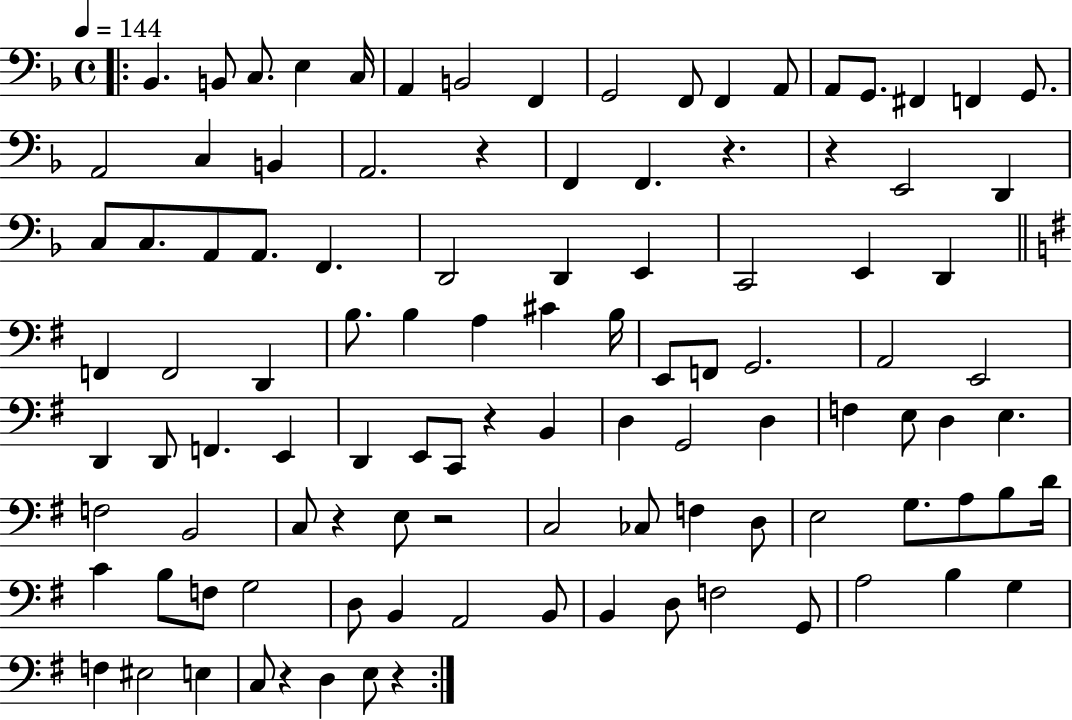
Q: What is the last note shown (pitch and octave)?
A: E3